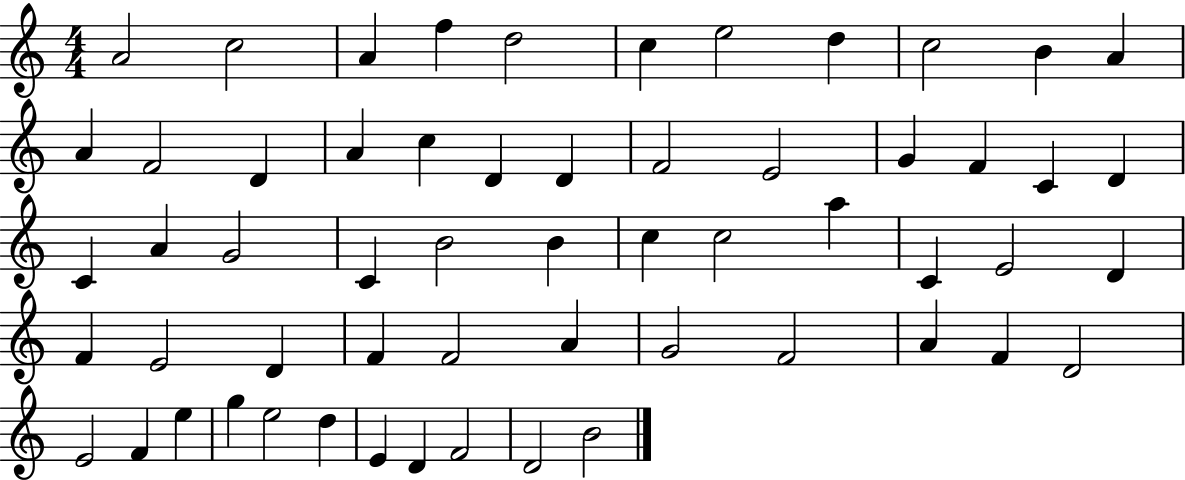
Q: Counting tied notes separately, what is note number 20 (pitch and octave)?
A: E4